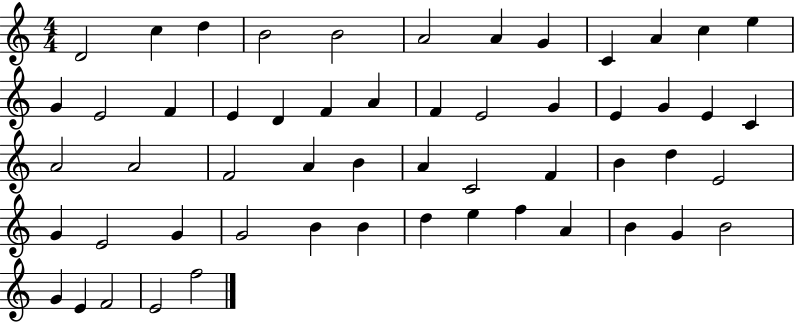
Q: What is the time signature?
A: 4/4